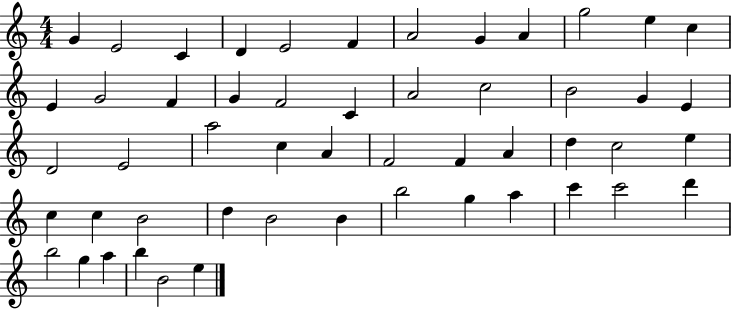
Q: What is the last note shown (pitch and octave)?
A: E5